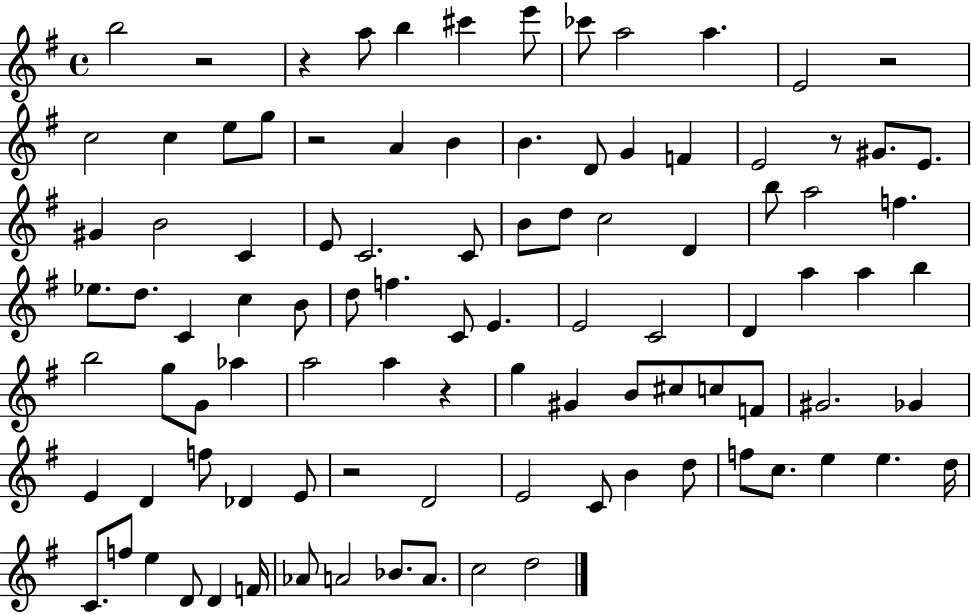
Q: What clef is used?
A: treble